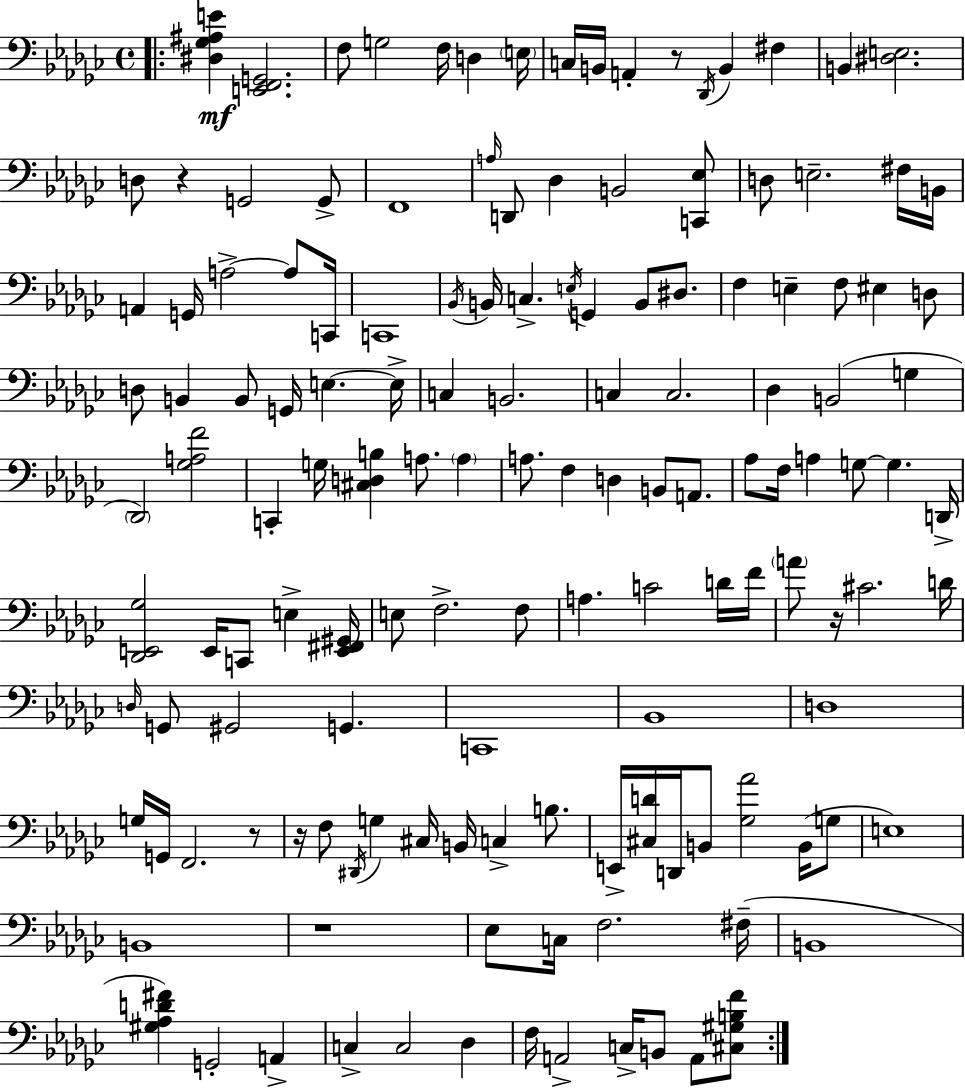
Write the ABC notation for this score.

X:1
T:
M:C
L:1/8
K:Ebm clef=bass
|: !mf![^D,G,^A,=E]2 [=E,,F,,=G,,]6 | F, =G,4 F,/2 =D,2 =E,/2 | =C,/2 =B,,/2 .=A,,2 z {/D,,/2} =B,,2 ^F,2 | =B,,2 [^D,=E,]6 |
=D, z2 =G,,4 !accent!=G,, | F,,8 | {=A,/2} =D,, _D,2 =B,,4 [=C,,E,] | =D, !tenuto!=E,6 ^F,/2 =B,,/2 |
=A,,2 =G,,/2 !accent!=A,4- =A, =C,,/2 | =C,,8 | {/B,,/2} =B,,/2 !accent!=C,3 {/=E,/2} =G,,2 =B,, ^D,3/2 | F,2 !tenuto!=E,2 F, ^E,2 =D, |
=D, =B,,2 =B,, =G,,/2 =E,3- !accent!=E,/2 | =C,2 =B,,6 | =C,2 =C,6 | D,2 (=B,,4 =G,2 |
D,,4) [G,=A,F]4 | .=C,,2 =G,/2 [^C,=D,=B,]2 =A,3/2 =A,2 | =A,3/2 F,2 =D,2 =B,, =A,,3/2 | A, F,/2 =A,2 =G,- =G,3 !accent!=D,,/2 |
[D,,=E,,G,]4 =E,,/2 =C,, !accent!=E,2 [=E,,^F,,^G,,]/2 | =E, !accent!F,6 F, | =A,3 =C4 =D/2 F/2 | =A z/2 ^C6 =D/2 |
{=D,/2} =G,, ^G,,4 =G,,3 | =C,,8 | B,,8 | =D,8 |
=G,/2 =G,,/2 F,,6 z | z/2 F, {/^D,,/2} =G,2 ^C,/2 =B,,/2 !accent!=C,2 =B,3/2 | !accent!=E,,/2 [^C,=D]/2 =D,,/2 =B,, [G,A]4 (=B,,/2 =G, | =E,8) |
=B,,8 | z8 | E, =C,/2 F,6 (!tenuto!^F,/2 | =B,,8 |
[^G,A,=D^F]2) .=G,,4 !accent!=A,,2 | !accent!=C,2 =C,4 D,2 | F,/2 !accent!=A,,4 !accent!=C,/2 =B,, =A,, [^C,^G,=B,F] :|